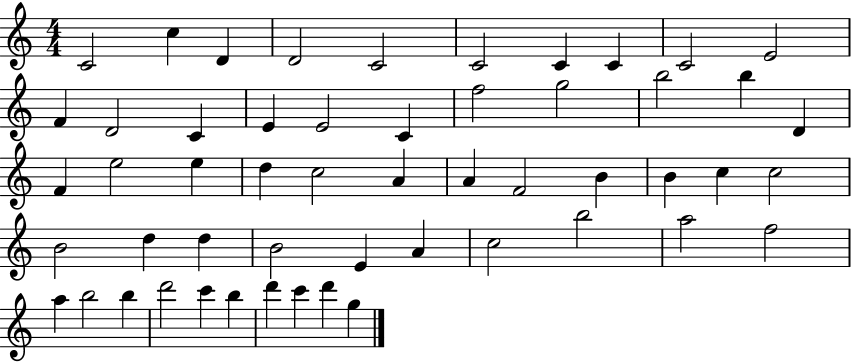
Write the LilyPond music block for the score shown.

{
  \clef treble
  \numericTimeSignature
  \time 4/4
  \key c \major
  c'2 c''4 d'4 | d'2 c'2 | c'2 c'4 c'4 | c'2 e'2 | \break f'4 d'2 c'4 | e'4 e'2 c'4 | f''2 g''2 | b''2 b''4 d'4 | \break f'4 e''2 e''4 | d''4 c''2 a'4 | a'4 f'2 b'4 | b'4 c''4 c''2 | \break b'2 d''4 d''4 | b'2 e'4 a'4 | c''2 b''2 | a''2 f''2 | \break a''4 b''2 b''4 | d'''2 c'''4 b''4 | d'''4 c'''4 d'''4 g''4 | \bar "|."
}